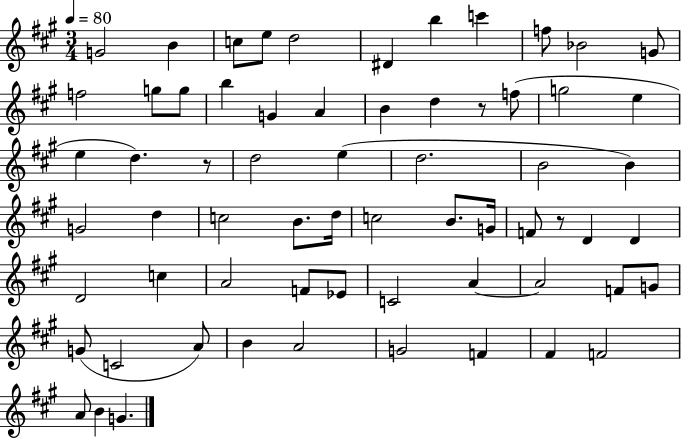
{
  \clef treble
  \numericTimeSignature
  \time 3/4
  \key a \major
  \tempo 4 = 80
  g'2 b'4 | c''8 e''8 d''2 | dis'4 b''4 c'''4 | f''8 bes'2 g'8 | \break f''2 g''8 g''8 | b''4 g'4 a'4 | b'4 d''4 r8 f''8( | g''2 e''4 | \break e''4 d''4.) r8 | d''2 e''4( | d''2. | b'2 b'4) | \break g'2 d''4 | c''2 b'8. d''16 | c''2 b'8. g'16 | f'8 r8 d'4 d'4 | \break d'2 c''4 | a'2 f'8 ees'8 | c'2 a'4~ | a'2 f'8 g'8 | \break g'8( c'2 a'8) | b'4 a'2 | g'2 f'4 | fis'4 f'2 | \break a'8 b'4 g'4. | \bar "|."
}